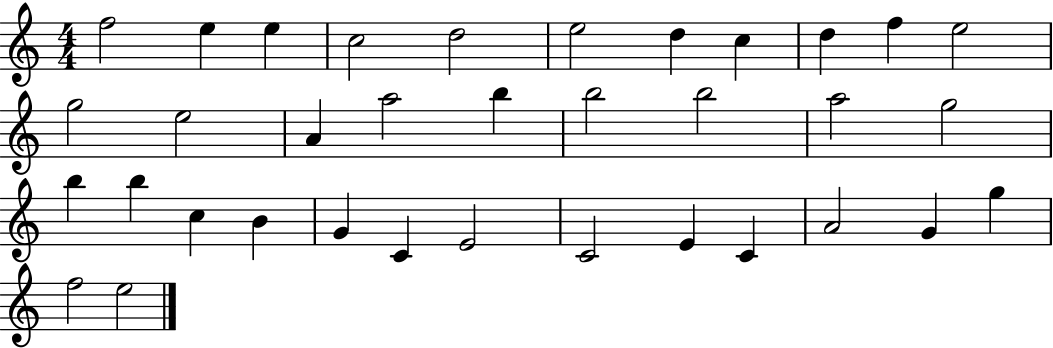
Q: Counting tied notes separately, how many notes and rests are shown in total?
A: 35